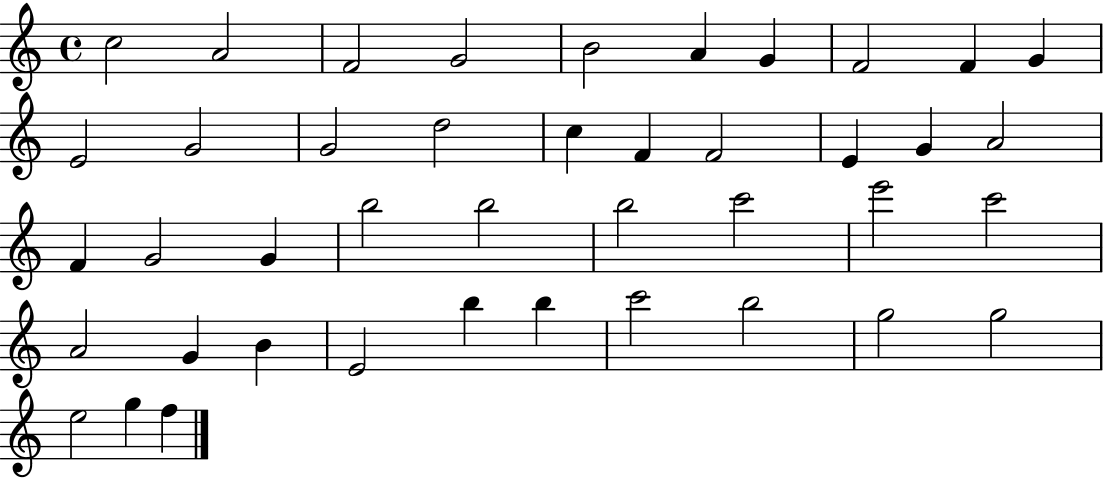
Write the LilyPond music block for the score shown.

{
  \clef treble
  \time 4/4
  \defaultTimeSignature
  \key c \major
  c''2 a'2 | f'2 g'2 | b'2 a'4 g'4 | f'2 f'4 g'4 | \break e'2 g'2 | g'2 d''2 | c''4 f'4 f'2 | e'4 g'4 a'2 | \break f'4 g'2 g'4 | b''2 b''2 | b''2 c'''2 | e'''2 c'''2 | \break a'2 g'4 b'4 | e'2 b''4 b''4 | c'''2 b''2 | g''2 g''2 | \break e''2 g''4 f''4 | \bar "|."
}